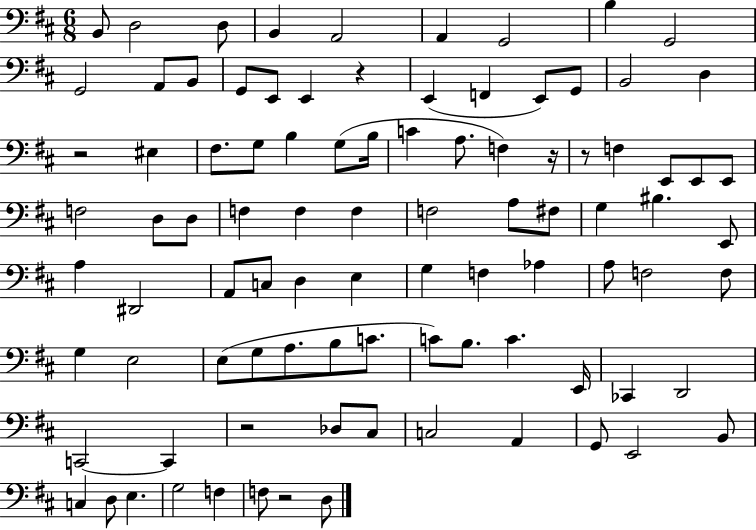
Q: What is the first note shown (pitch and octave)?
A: B2